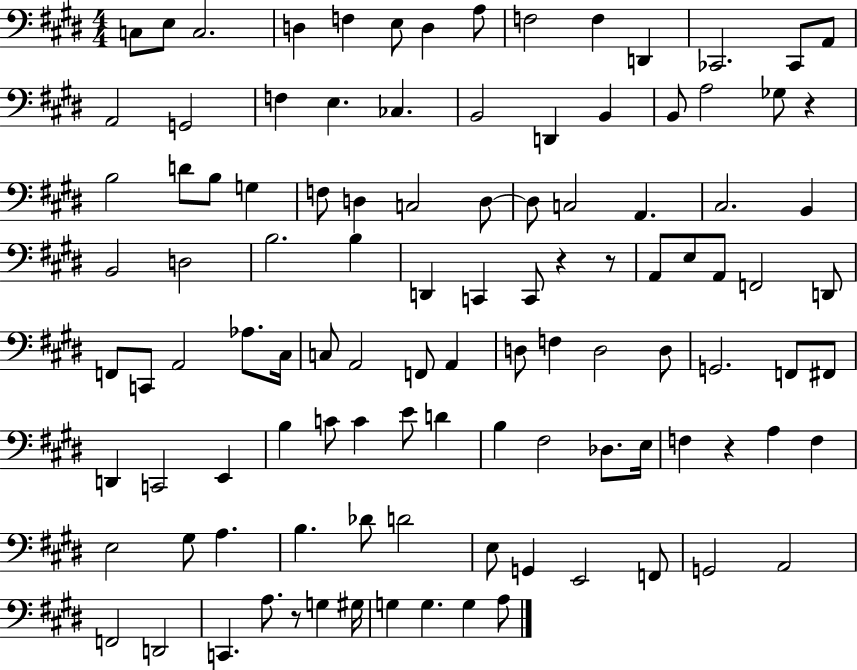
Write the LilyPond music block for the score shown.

{
  \clef bass
  \numericTimeSignature
  \time 4/4
  \key e \major
  c8 e8 c2. | d4 f4 e8 d4 a8 | f2 f4 d,4 | ces,2. ces,8 a,8 | \break a,2 g,2 | f4 e4. ces4. | b,2 d,4 b,4 | b,8 a2 ges8 r4 | \break b2 d'8 b8 g4 | f8 d4 c2 d8~ | d8 c2 a,4. | cis2. b,4 | \break b,2 d2 | b2. b4 | d,4 c,4 c,8 r4 r8 | a,8 e8 a,8 f,2 d,8 | \break f,8 c,8 a,2 aes8. cis16 | c8 a,2 f,8 a,4 | d8 f4 d2 d8 | g,2. f,8 fis,8 | \break d,4 c,2 e,4 | b4 c'8 c'4 e'8 d'4 | b4 fis2 des8. e16 | f4 r4 a4 f4 | \break e2 gis8 a4. | b4. des'8 d'2 | e8 g,4 e,2 f,8 | g,2 a,2 | \break f,2 d,2 | c,4. a8. r8 g4 gis16 | g4 g4. g4 a8 | \bar "|."
}